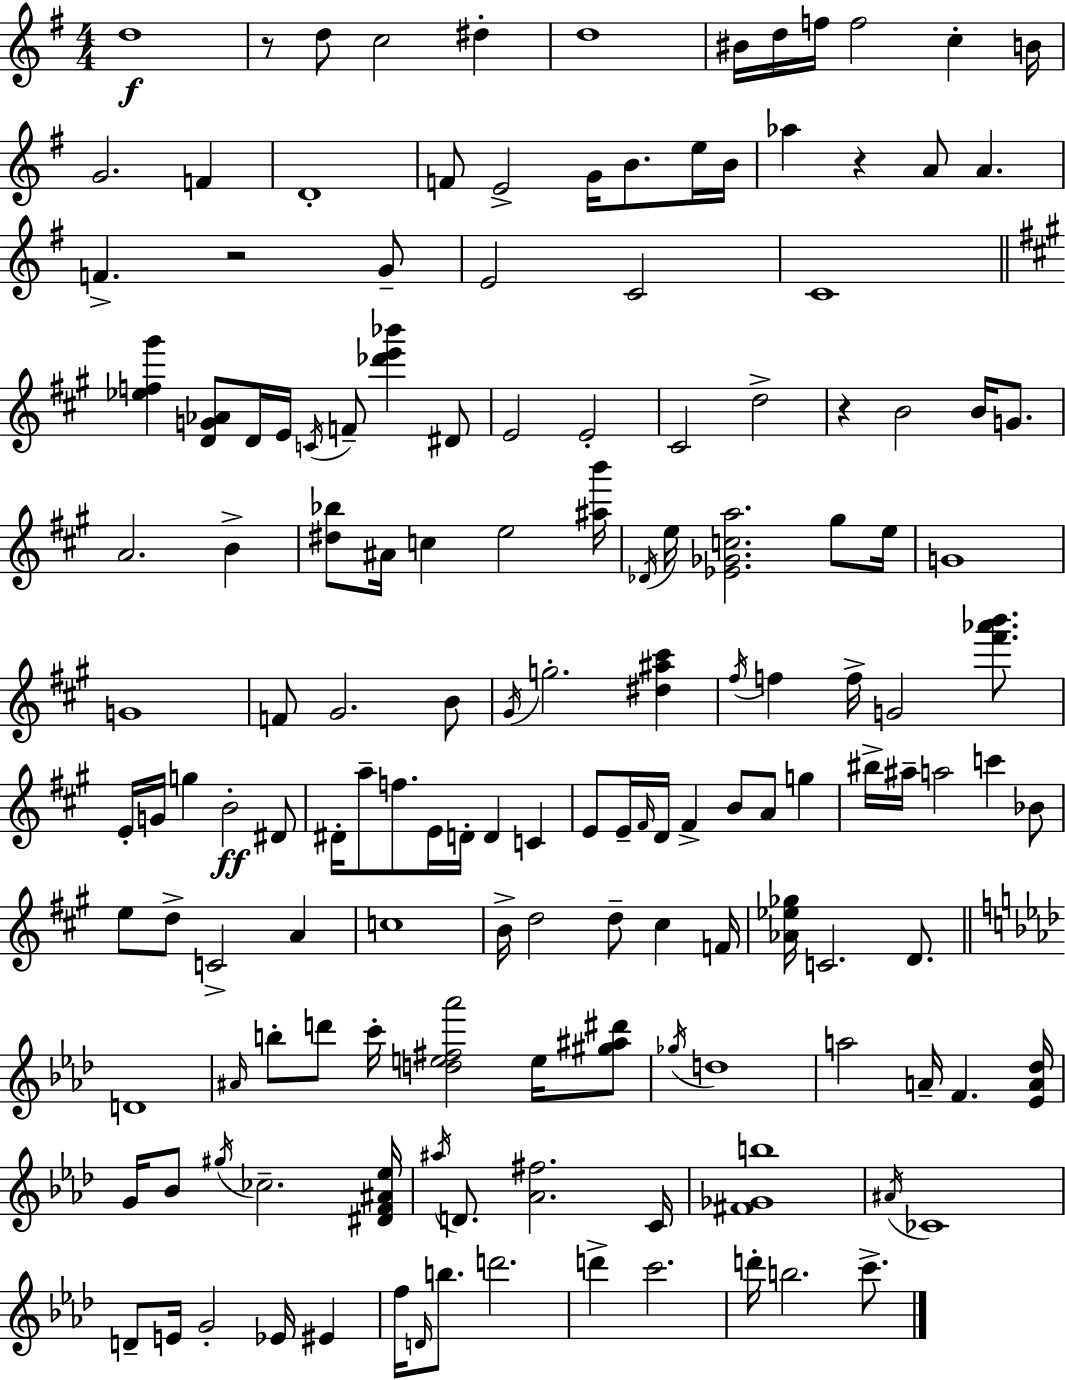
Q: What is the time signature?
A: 4/4